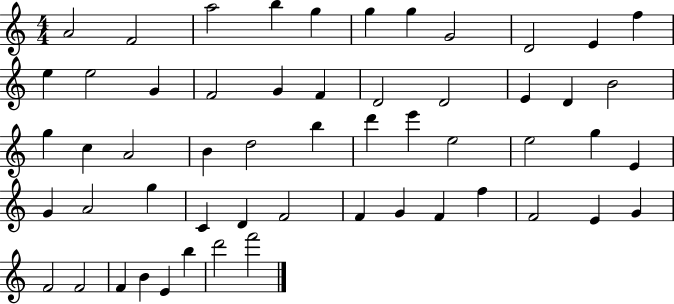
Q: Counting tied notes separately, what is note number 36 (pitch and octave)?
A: A4